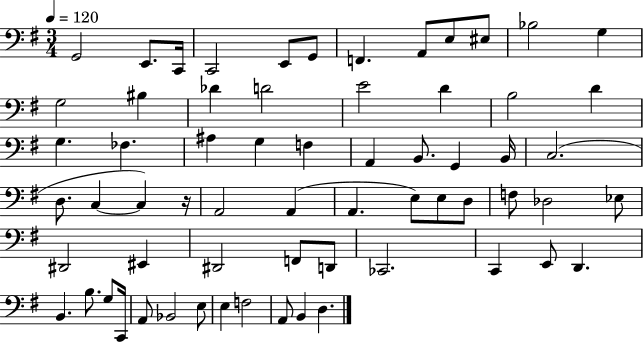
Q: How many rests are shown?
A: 1